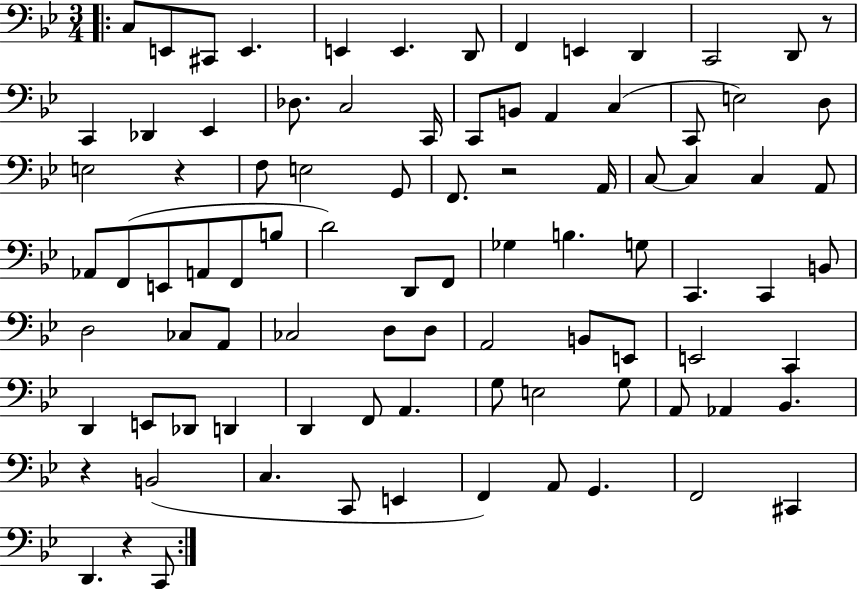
X:1
T:
M:3/4
L:1/8
K:Bb clef=bass
|: C, =E,, ^C,, =E,,3 | =E,,2 =E,,3 D,, | F,,2 =E,,2 D,,2 | C,,4 D,, z |
C,,2 _D,,2 E,,2 | _D,3/2 C,4 C,,/2 | C,, =B,, A,,2 (C,2 | C,, =E,4) D, |
=E,4 z2 | F, =E,4 G,, | F,,3/2 z4 A,,/2 | C,- C,2 C,2 A,, |
_A,, (F,, =E,, =A,, F,, =B, | D4) D,, F,, | _G,2 =B,3 =G, | C,,3 C,,2 =B,, |
D,4 _C, A,, | _C,4 D, D, | A,,4 =B,, =E,, | =E,,4 C,,2 |
D,,2 =E,, _D,, =D,,2 | D,,2 F,, A,,3 | G, =E,4 G, | A,, _A,,2 B,,3 |
z2 (=B,,4 | C,3 C,, =E,,2 | F,,2) A,, G,,3 | F,,4 ^C,,2 |
D,,3 z2 C,, :|